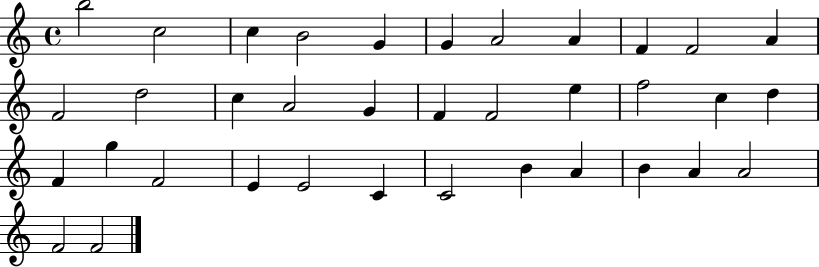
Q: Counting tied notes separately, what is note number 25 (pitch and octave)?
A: F4